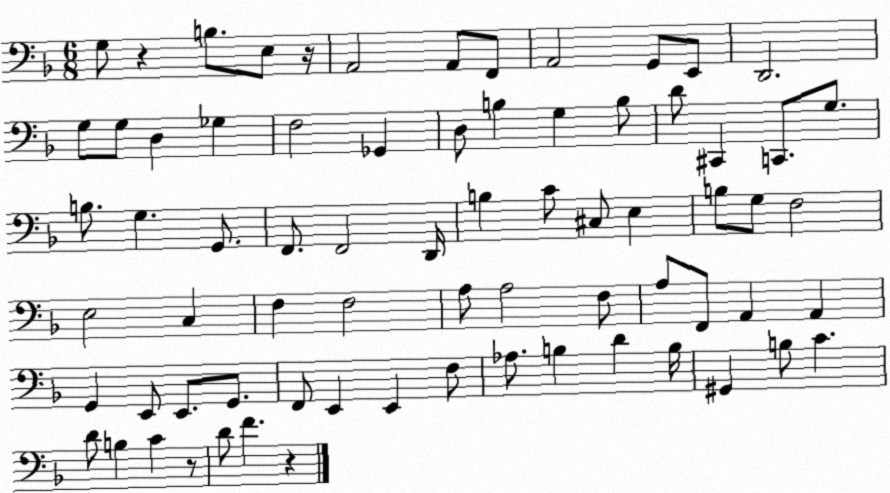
X:1
T:
M:6/8
L:1/8
K:F clef=bass
G, z2 =B,3/2 E, z/2 | A,,4 A,, F,, | A,,4 G,, E,, | D,,6 |
G, G, D,2 _G,2 | F,4 _G,,2 | D, =B,2 G,2 =B, | D ^C,,2 =C,,3/2 G,3/2 |
=B,3/2 G,3 G,,3/2 | F,,3/2 F,,4 D,,/2 | =B,2 C ^C, E,2 | =B, G, F,4 |
E,4 C,2 | F,2 F,4 | A, A,4 F, | A, F,, A,,2 A,,2 |
G,,2 E,, E,,3/2 G,,3/2 | F,, E,,2 E,,2 F, | _A,3/2 =B,2 D2 =B,/2 | ^G,,2 =B, C3 |
D =B,2 C2 z | D F3 z2 |]